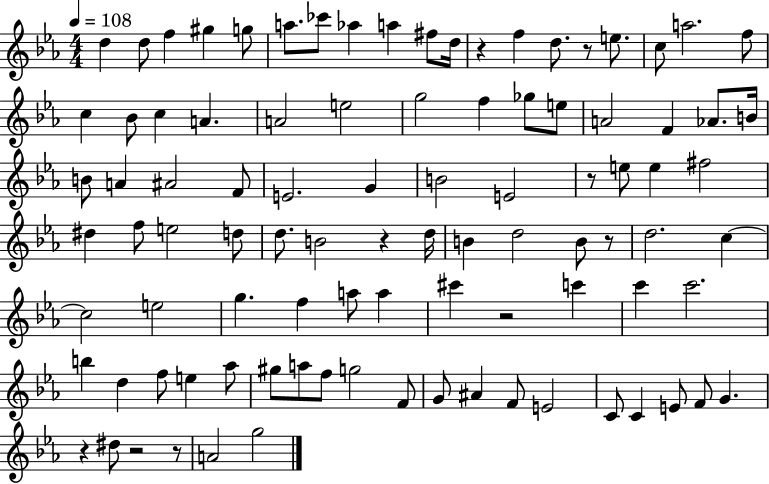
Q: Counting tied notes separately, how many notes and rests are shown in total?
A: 95